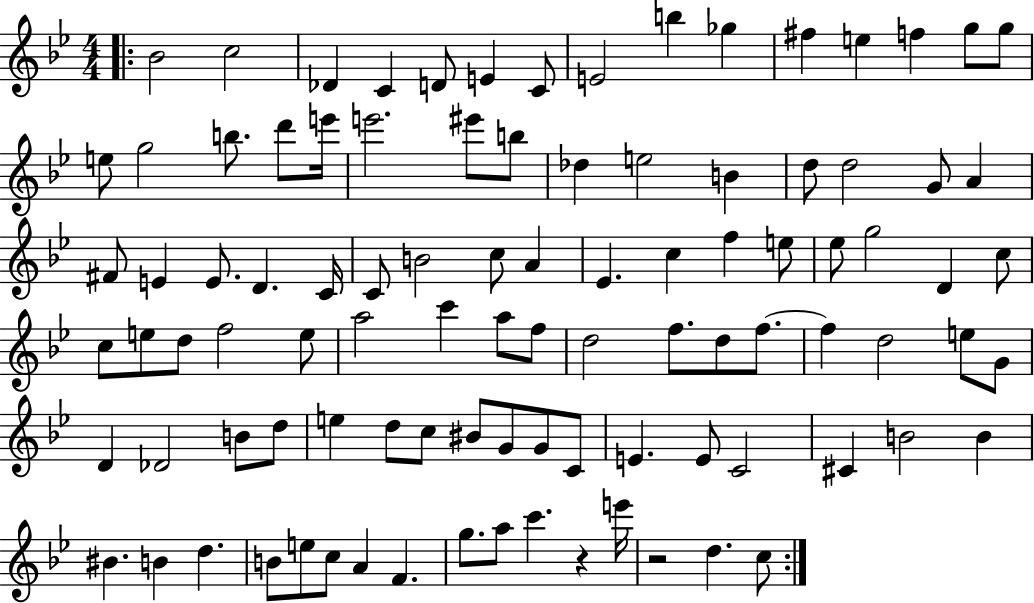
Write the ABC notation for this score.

X:1
T:
M:4/4
L:1/8
K:Bb
|: B4 c4 | _D2 C2 =D =E2 C | =E4 =b2 _g2 | ^f2 =e2 =f2 g g |
=e g4 =b3/2 d' =e'/2 | =e'6 ^e' =b | _d2 =e4 =B2 | d d4 G A2 |
^F =E2 =E3/2 D3 C/2 | C =B4 c A2 | E3 c2 f2 =e | e g4 D2 c |
c =e d f4 =e | a4 c'2 a f | d4 f3/2 d f3/2- | f2 d4 =e G |
D2 _D4 =B =d | =e2 d c ^B G G C | =E3 =E C4 | ^C2 =B4 =B2 |
^B3 =B2 d3 | =B =e c A2 F3 | g3/2 a c'3 z2 =e'/2 | z4 d3 c :|